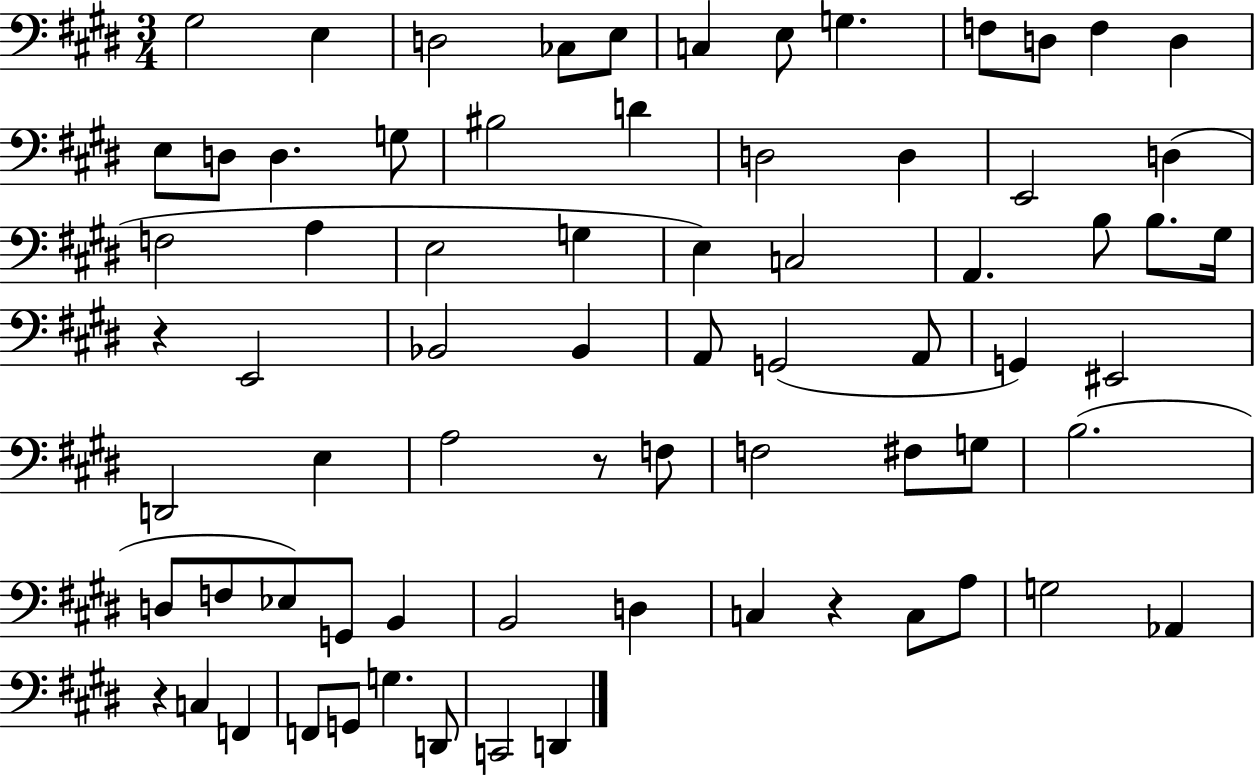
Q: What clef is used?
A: bass